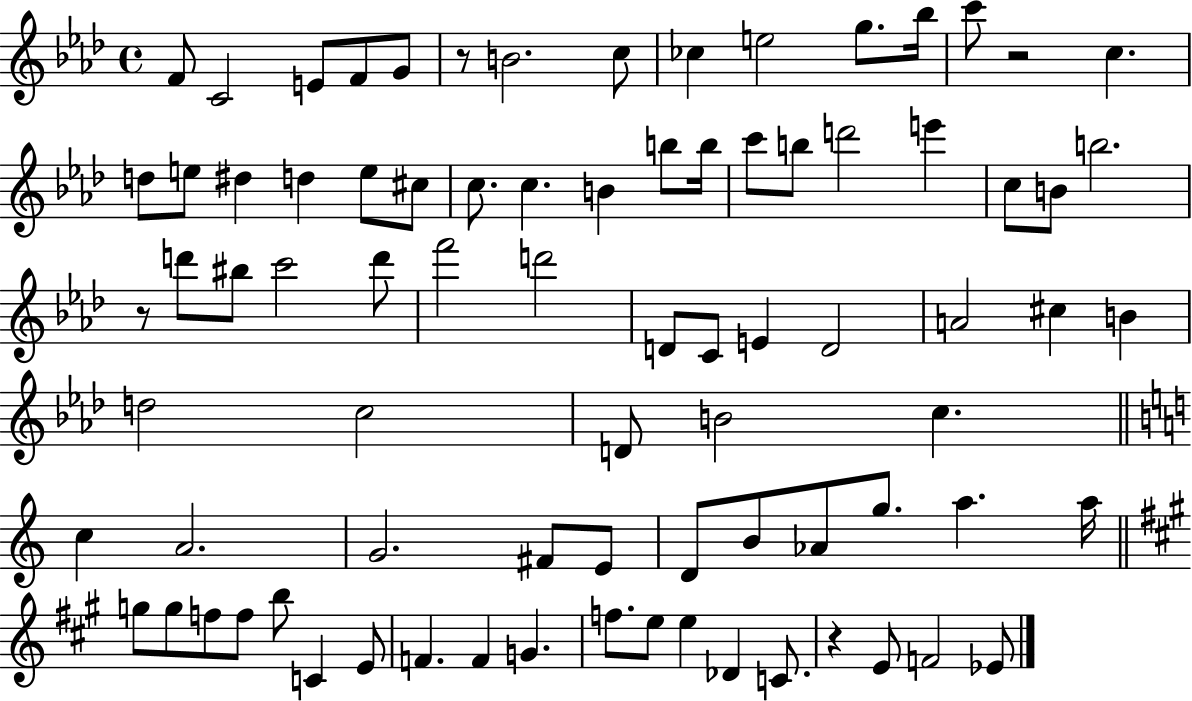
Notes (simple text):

F4/e C4/h E4/e F4/e G4/e R/e B4/h. C5/e Cb5/q E5/h G5/e. Bb5/s C6/e R/h C5/q. D5/e E5/e D#5/q D5/q E5/e C#5/e C5/e. C5/q. B4/q B5/e B5/s C6/e B5/e D6/h E6/q C5/e B4/e B5/h. R/e D6/e B#5/e C6/h D6/e F6/h D6/h D4/e C4/e E4/q D4/h A4/h C#5/q B4/q D5/h C5/h D4/e B4/h C5/q. C5/q A4/h. G4/h. F#4/e E4/e D4/e B4/e Ab4/e G5/e. A5/q. A5/s G5/e G5/e F5/e F5/e B5/e C4/q E4/e F4/q. F4/q G4/q. F5/e. E5/e E5/q Db4/q C4/e. R/q E4/e F4/h Eb4/e